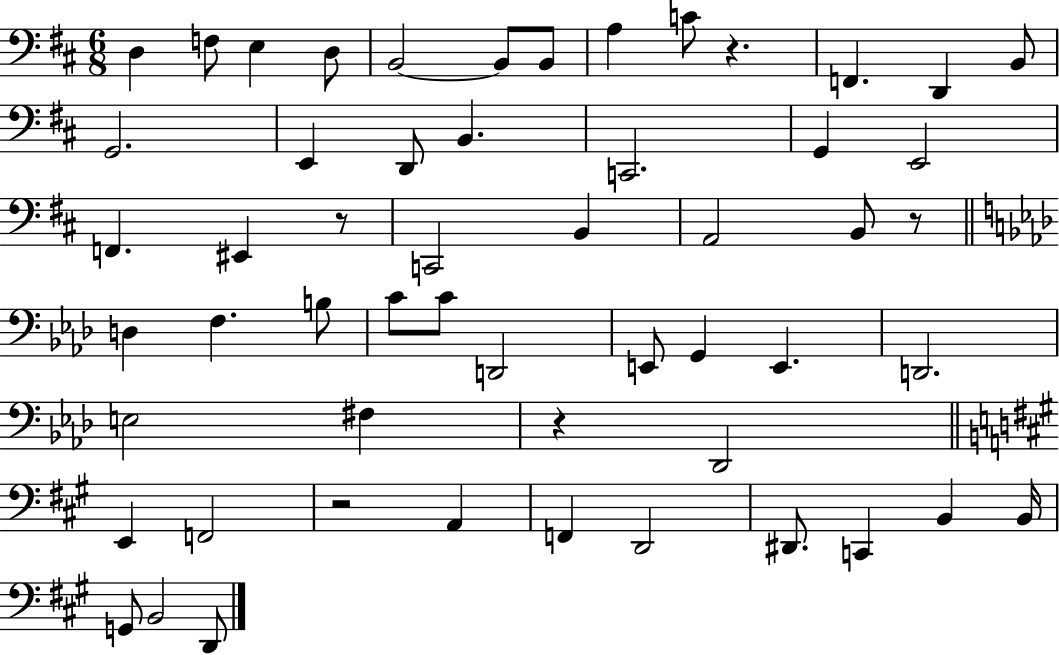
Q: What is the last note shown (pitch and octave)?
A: D2